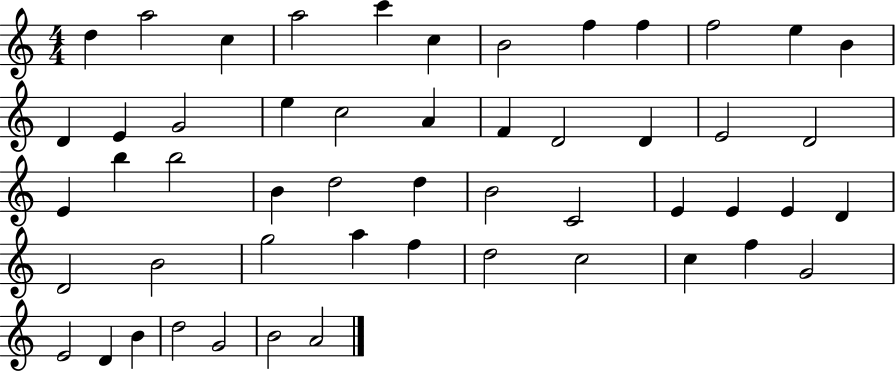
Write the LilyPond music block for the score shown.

{
  \clef treble
  \numericTimeSignature
  \time 4/4
  \key c \major
  d''4 a''2 c''4 | a''2 c'''4 c''4 | b'2 f''4 f''4 | f''2 e''4 b'4 | \break d'4 e'4 g'2 | e''4 c''2 a'4 | f'4 d'2 d'4 | e'2 d'2 | \break e'4 b''4 b''2 | b'4 d''2 d''4 | b'2 c'2 | e'4 e'4 e'4 d'4 | \break d'2 b'2 | g''2 a''4 f''4 | d''2 c''2 | c''4 f''4 g'2 | \break e'2 d'4 b'4 | d''2 g'2 | b'2 a'2 | \bar "|."
}